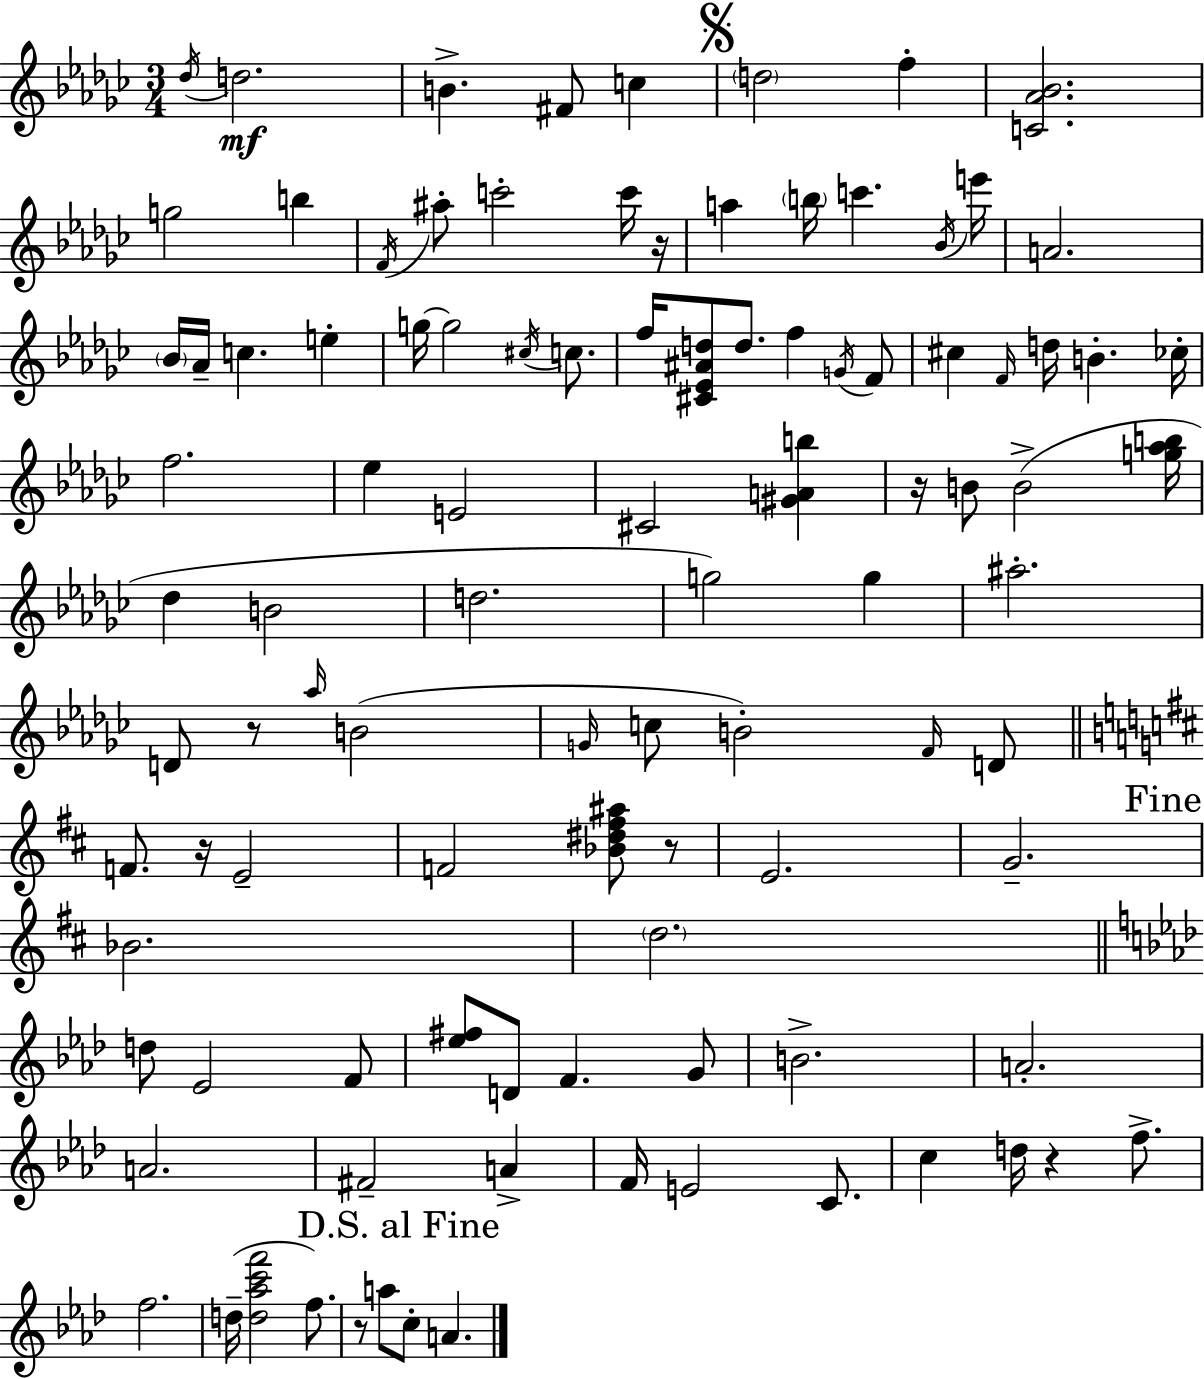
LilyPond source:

{
  \clef treble
  \numericTimeSignature
  \time 3/4
  \key ees \minor
  \acciaccatura { des''16 }\mf d''2. | b'4.-> fis'8 c''4 | \mark \markup { \musicglyph "scripts.segno" } \parenthesize d''2 f''4-. | <c' aes' bes'>2. | \break g''2 b''4 | \acciaccatura { f'16 } ais''8-. c'''2-. c'''16 r16 | a''4 \parenthesize b''16 c'''4. \acciaccatura { bes'16 } e'''16 | a'2. | \break \parenthesize bes'16 aes'16-- c''4. e''4-. | g''16~ g''2 \acciaccatura { cis''16 } c''8. | f''16 <cis' ees' ais' d''>8 d''8. f''4 \acciaccatura { g'16 } f'8 | cis''4 \grace { f'16 } d''16 b'4.-. ces''16-. | \break f''2. | ees''4 e'2 | cis'2 <gis' a' b''>4 | r16 b'8 b'2->( <g'' aes'' b''>16 | \break des''4 b'2 | d''2. | g''2) g''4 | ais''2.-. | \break d'8 r8 \grace { aes''16 }( b'2 | \grace { g'16 } c''8 b'2-.) \grace { f'16 } d'8 | \bar "||" \break \key d \major f'8. r16 e'2-- | f'2 <bes' dis'' fis'' ais''>8 r8 | e'2. | g'2.-- | \break \once \override Score.RehearsalMark.break-visibility = #begin-of-line-invisible \once \override Score.RehearsalMark.self-alignment-X = #RIGHT \mark "Fine" bes'2. | \parenthesize d''2. | \bar "||" \break \key aes \major d''8 ees'2 f'8 | <ees'' fis''>8 d'8 f'4. g'8 | b'2.-> | a'2.-. | \break a'2. | fis'2-- a'4-> | f'16 e'2 c'8. | c''4 d''16 r4 f''8.-> | \break f''2. | d''16--( <d'' aes'' c''' f'''>2 f''8.) | r8 a''8 c''8-. a'4. | \once \override Score.RehearsalMark.break-visibility = #begin-of-line-invisible \once \override Score.RehearsalMark.self-alignment-X = #RIGHT \mark "D.S. al Fine" \bar "|."
}